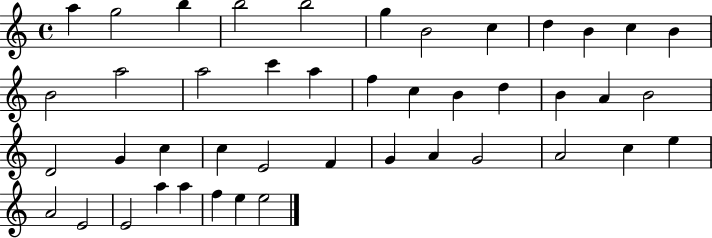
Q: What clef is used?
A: treble